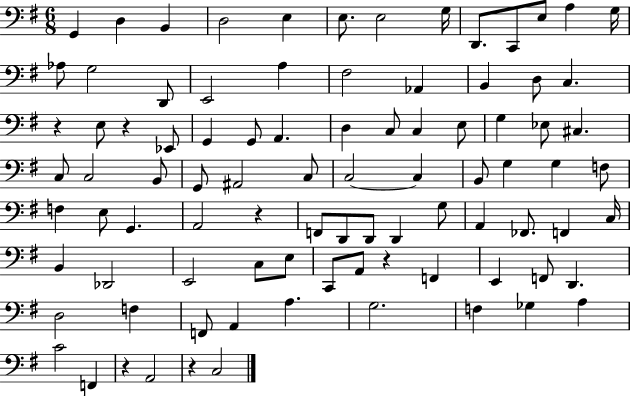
{
  \clef bass
  \numericTimeSignature
  \time 6/8
  \key g \major
  g,4 d4 b,4 | d2 e4 | e8. e2 g16 | d,8. c,8 e8 a4 g16 | \break aes8 g2 d,8 | e,2 a4 | fis2 aes,4 | b,4 d8 c4. | \break r4 e8 r4 ees,8 | g,4 g,8 a,4. | d4 c8 c4 e8 | g4 ees8 cis4. | \break c8 c2 b,8 | g,8 ais,2 c8 | c2~ c4 | b,8 g4 g4 f8 | \break f4 e8 g,4. | a,2 r4 | f,8 d,8 d,8 d,4 g8 | a,4 fes,8. f,4 c16 | \break b,4 des,2 | e,2 c8 e8 | c,8 a,8 r4 f,4 | e,4 f,8 d,4. | \break d2 f4 | f,8 a,4 a4. | g2. | f4 ges4 a4 | \break c'2 f,4 | r4 a,2 | r4 c2 | \bar "|."
}